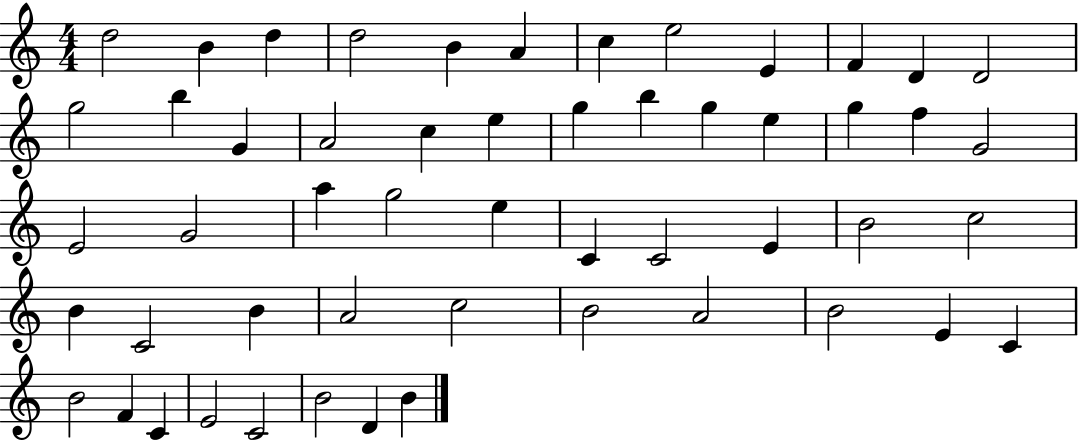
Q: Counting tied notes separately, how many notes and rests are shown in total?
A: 53